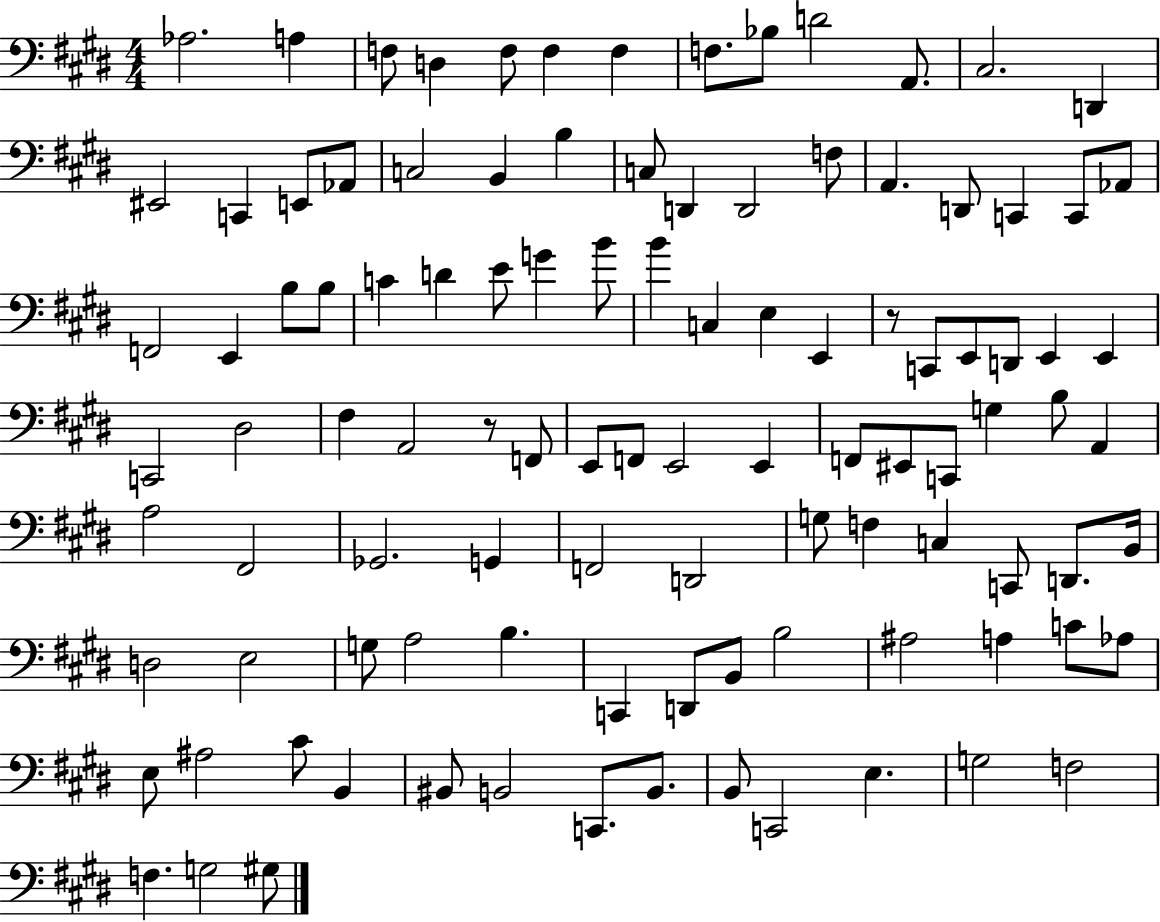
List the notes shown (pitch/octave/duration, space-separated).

Ab3/h. A3/q F3/e D3/q F3/e F3/q F3/q F3/e. Bb3/e D4/h A2/e. C#3/h. D2/q E#2/h C2/q E2/e Ab2/e C3/h B2/q B3/q C3/e D2/q D2/h F3/e A2/q. D2/e C2/q C2/e Ab2/e F2/h E2/q B3/e B3/e C4/q D4/q E4/e G4/q B4/e B4/q C3/q E3/q E2/q R/e C2/e E2/e D2/e E2/q E2/q C2/h D#3/h F#3/q A2/h R/e F2/e E2/e F2/e E2/h E2/q F2/e E#2/e C2/e G3/q B3/e A2/q A3/h F#2/h Gb2/h. G2/q F2/h D2/h G3/e F3/q C3/q C2/e D2/e. B2/s D3/h E3/h G3/e A3/h B3/q. C2/q D2/e B2/e B3/h A#3/h A3/q C4/e Ab3/e E3/e A#3/h C#4/e B2/q B#2/e B2/h C2/e. B2/e. B2/e C2/h E3/q. G3/h F3/h F3/q. G3/h G#3/e